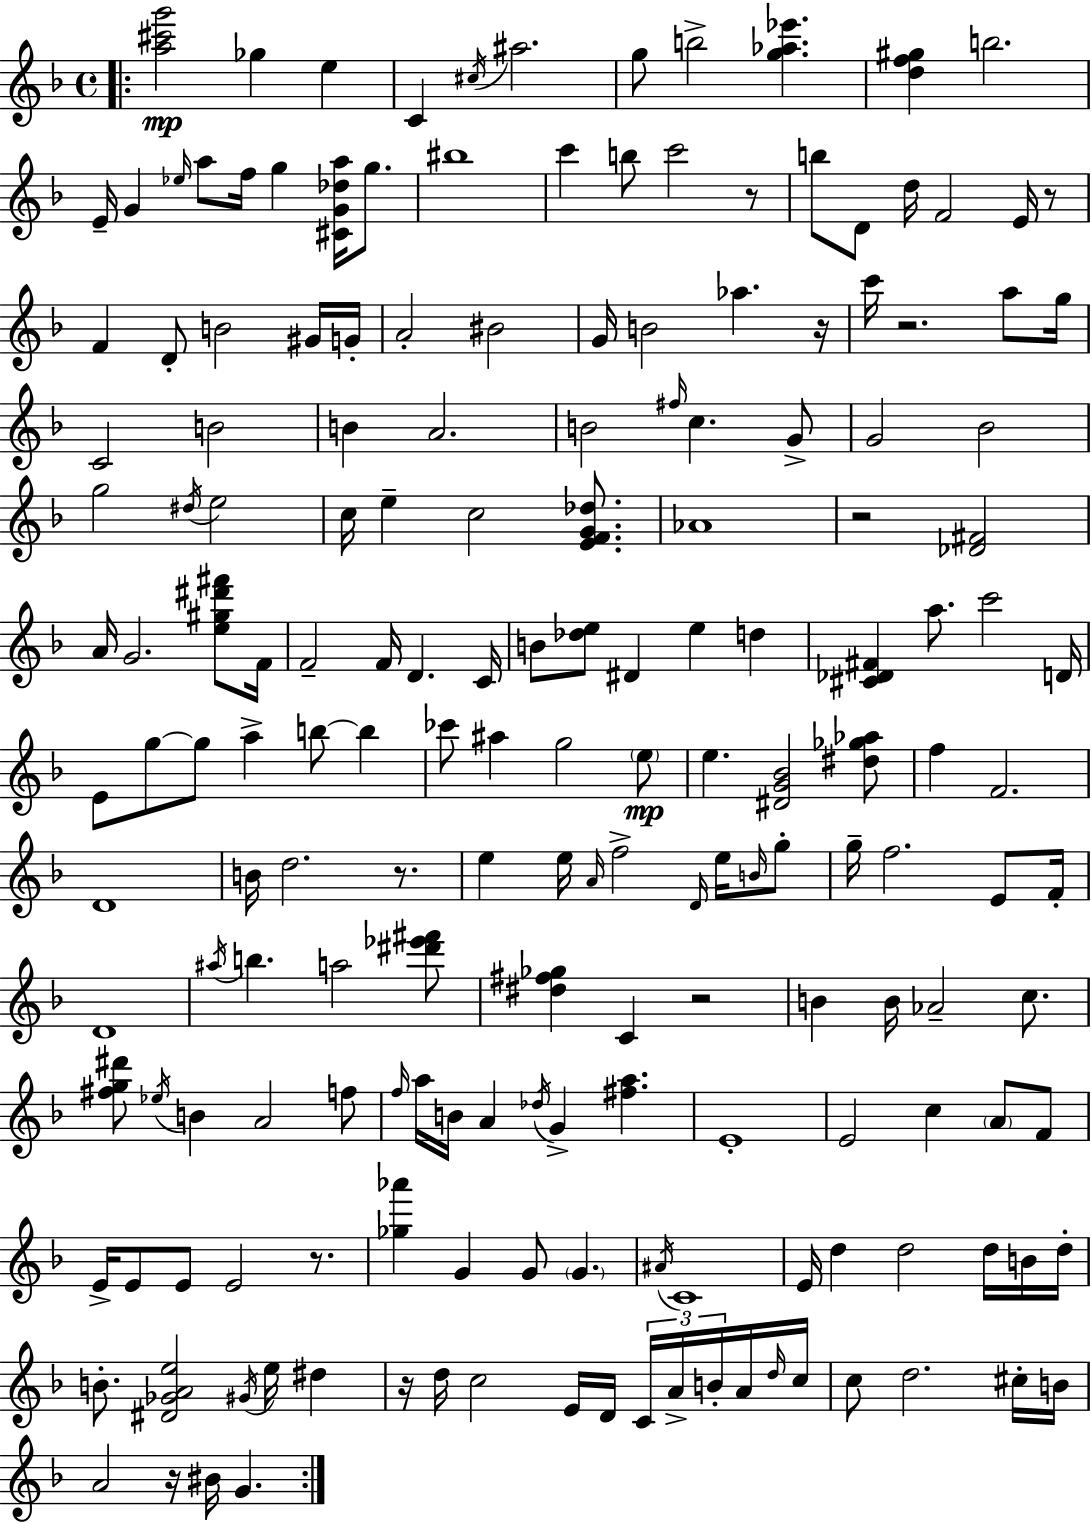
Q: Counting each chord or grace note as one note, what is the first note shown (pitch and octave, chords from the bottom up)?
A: [A5,C#6,G6]